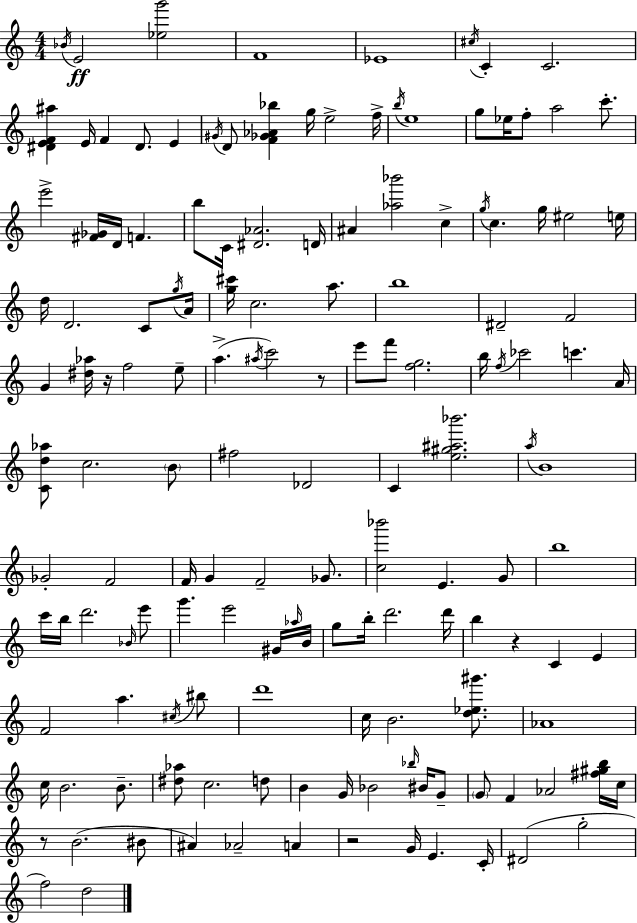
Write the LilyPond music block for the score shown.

{
  \clef treble
  \numericTimeSignature
  \time 4/4
  \key c \major
  \acciaccatura { bes'16 }\ff e'2 <ees'' g'''>2 | f'1 | ees'1 | \acciaccatura { cis''16 } c'4-. c'2. | \break <dis' e' f' ais''>4 e'16 f'4 dis'8. e'4 | \acciaccatura { gis'16 } d'8 <f' ges' aes' bes''>4 g''16 e''2-> f''16-> | \acciaccatura { b''16 } e''1 | g''8 ees''16 f''8-. a''2 c'''8.-. | \break e'''2-> <fis' ges'>16 d'16 f'4. | b''8 c'16 <dis' aes'>2. d'16 | ais'4 <aes'' bes'''>2 c''4-> | \acciaccatura { g''16 } c''4. g''16 eis''2 e''16 | \break d''16 d'2. c'8 \acciaccatura { g''16 } a'16 | <g'' cis'''>16 c''2. a''8. | b''1 | dis'2-- f'2 | \break g'4 <dis'' aes''>16 r16 f''2 e''8-- | a''4.->( \acciaccatura { ais''16 } c'''2) r8 | e'''8 f'''8 <f'' g''>2. | b''16 \acciaccatura { f''16 } ces'''2 c'''4. a'16 | \break <c' d'' aes''>8 c''2. \parenthesize b'8 | fis''2 des'2 | c'4 <e'' gis'' ais'' bes'''>2. | \acciaccatura { a''16 } b'1 | \break ges'2-. f'2 | f'16 g'4 f'2-- ges'8. | <c'' bes'''>2 e'4. g'8 | b''1 | \break c'''16 b''16 d'''2. \grace { bes'16 } e'''8 | g'''4. e'''2 gis'16 \grace { aes''16 } b'16 | g''8 b''16-. d'''2. d'''16 | b''4 r4 c'4 e'4 | \break f'2 a''4. \acciaccatura { cis''16 } bis''8 | d'''1 | c''16 b'2. <d'' ees'' gis'''>8. | aes'1 | \break c''16 b'2. b'8.-- | <dis'' aes''>8 c''2. d''8 | b'4 g'16 bes'2 \grace { bes''16 } bis'16 g'8-- | \parenthesize g'8 f'4 aes'2 <fis'' gis'' b''>16 c''16 | \break r8 b'2.( bis'8 | ais'4) aes'2-- a'4 | r2 g'16 e'4. c'16-. | dis'2( g''2-. | \break f''2) d''2 | \bar "|."
}